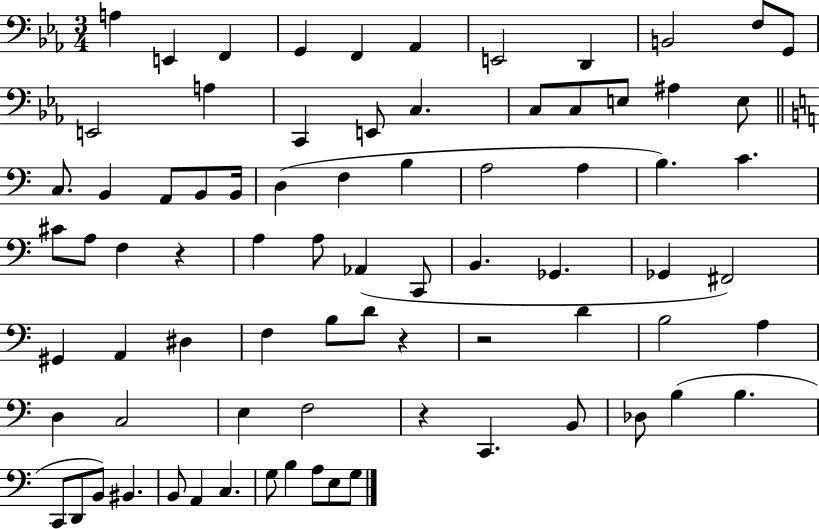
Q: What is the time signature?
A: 3/4